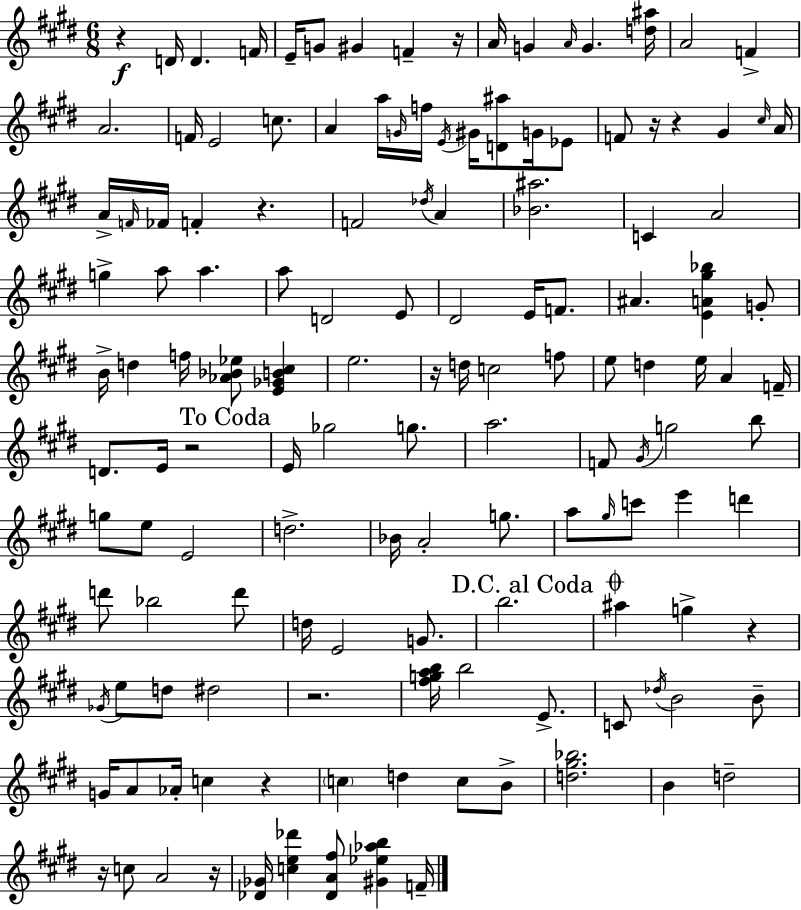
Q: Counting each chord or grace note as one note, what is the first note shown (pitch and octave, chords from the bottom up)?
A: D4